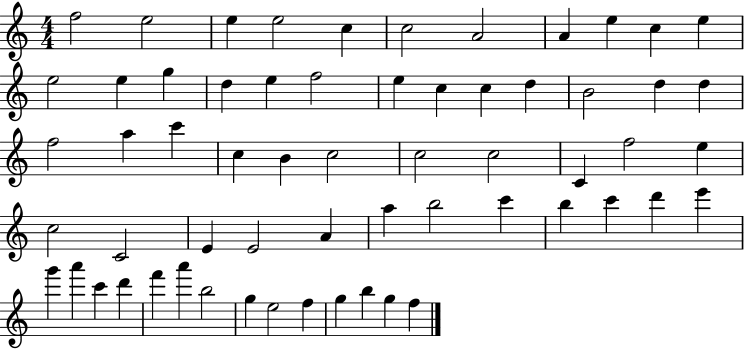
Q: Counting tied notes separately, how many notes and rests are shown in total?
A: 61